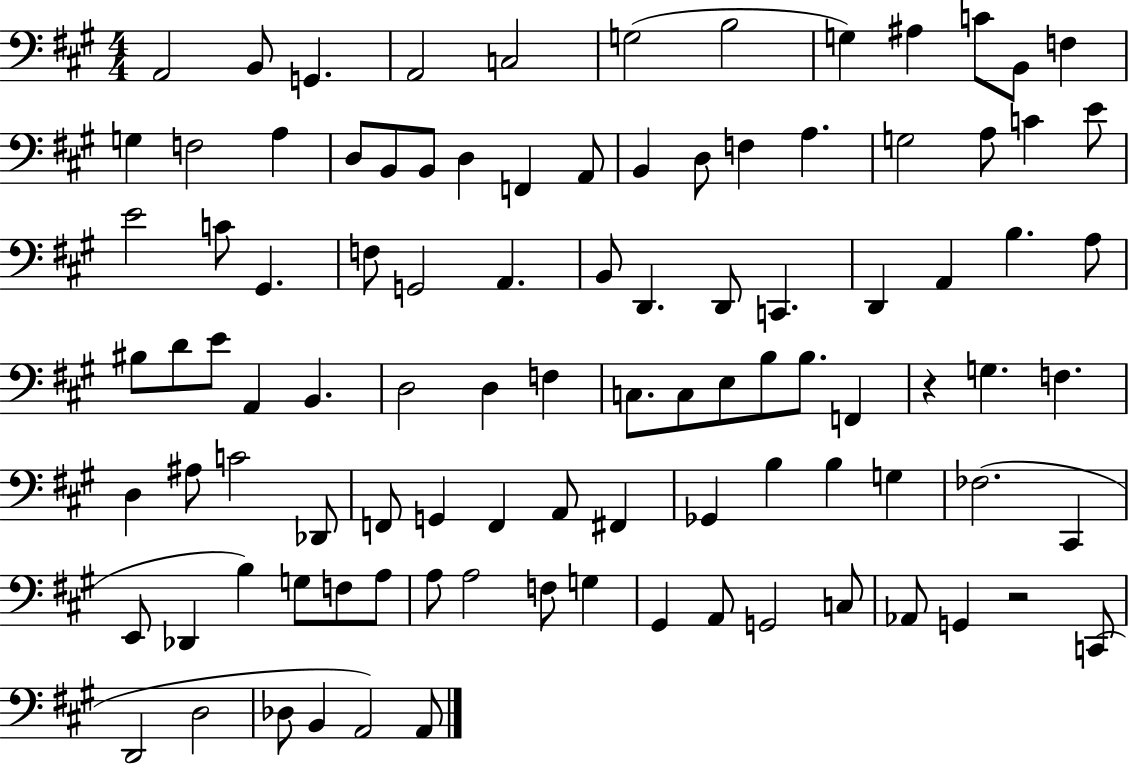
A2/h B2/e G2/q. A2/h C3/h G3/h B3/h G3/q A#3/q C4/e B2/e F3/q G3/q F3/h A3/q D3/e B2/e B2/e D3/q F2/q A2/e B2/q D3/e F3/q A3/q. G3/h A3/e C4/q E4/e E4/h C4/e G#2/q. F3/e G2/h A2/q. B2/e D2/q. D2/e C2/q. D2/q A2/q B3/q. A3/e B#3/e D4/e E4/e A2/q B2/q. D3/h D3/q F3/q C3/e. C3/e E3/e B3/e B3/e. F2/q R/q G3/q. F3/q. D3/q A#3/e C4/h Db2/e F2/e G2/q F2/q A2/e F#2/q Gb2/q B3/q B3/q G3/q Fb3/h. C#2/q E2/e Db2/q B3/q G3/e F3/e A3/e A3/e A3/h F3/e G3/q G#2/q A2/e G2/h C3/e Ab2/e G2/q R/h C2/e D2/h D3/h Db3/e B2/q A2/h A2/e